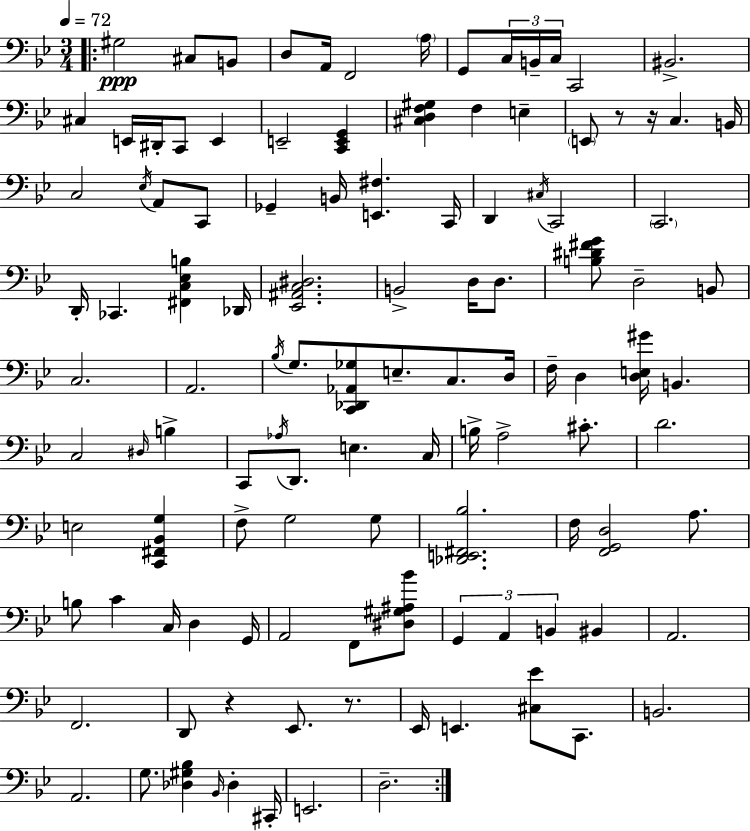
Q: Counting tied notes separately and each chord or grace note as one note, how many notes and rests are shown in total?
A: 115